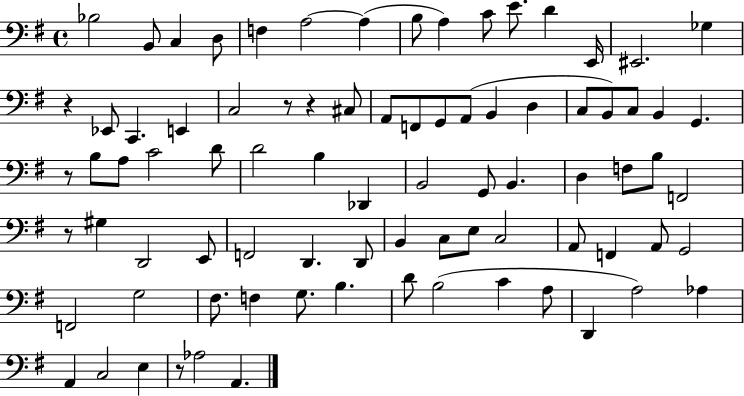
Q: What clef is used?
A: bass